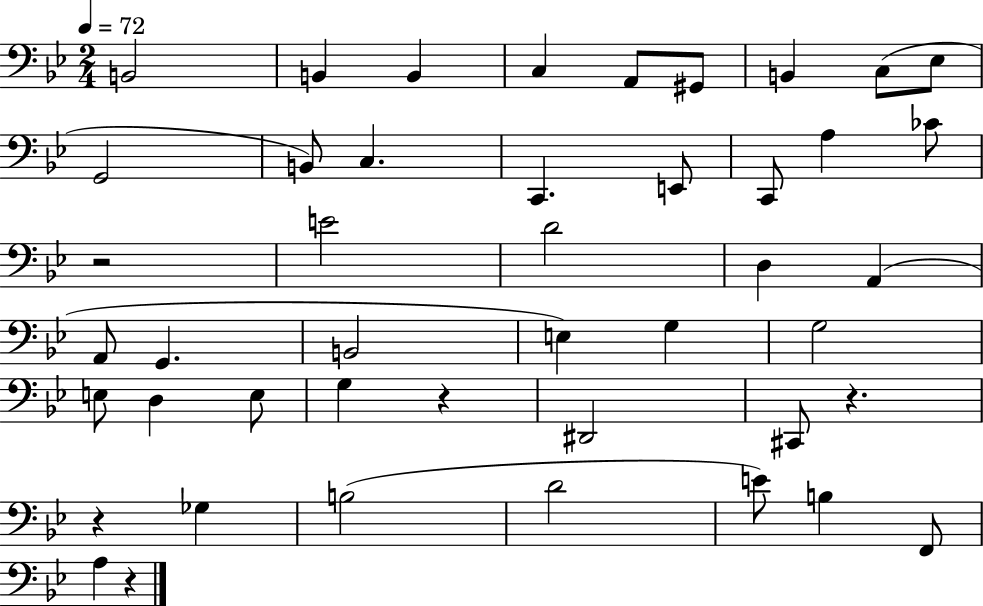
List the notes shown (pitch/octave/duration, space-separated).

B2/h B2/q B2/q C3/q A2/e G#2/e B2/q C3/e Eb3/e G2/h B2/e C3/q. C2/q. E2/e C2/e A3/q Cb4/e R/h E4/h D4/h D3/q A2/q A2/e G2/q. B2/h E3/q G3/q G3/h E3/e D3/q E3/e G3/q R/q D#2/h C#2/e R/q. R/q Gb3/q B3/h D4/h E4/e B3/q F2/e A3/q R/q